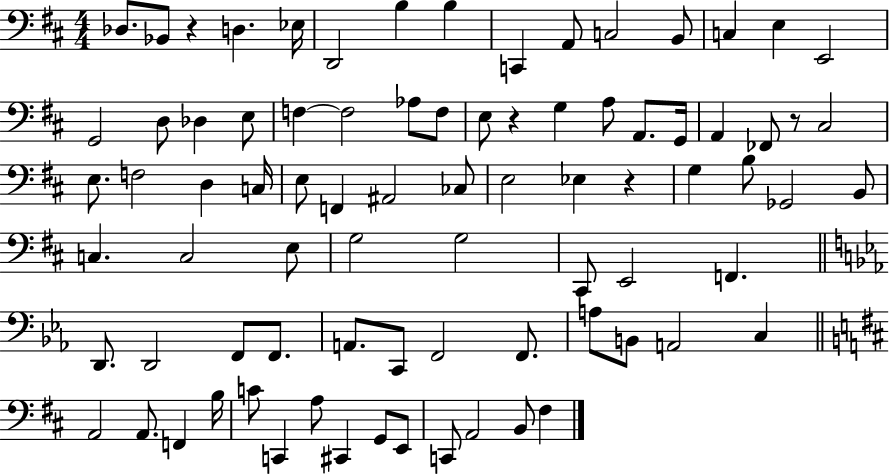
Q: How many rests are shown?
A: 4